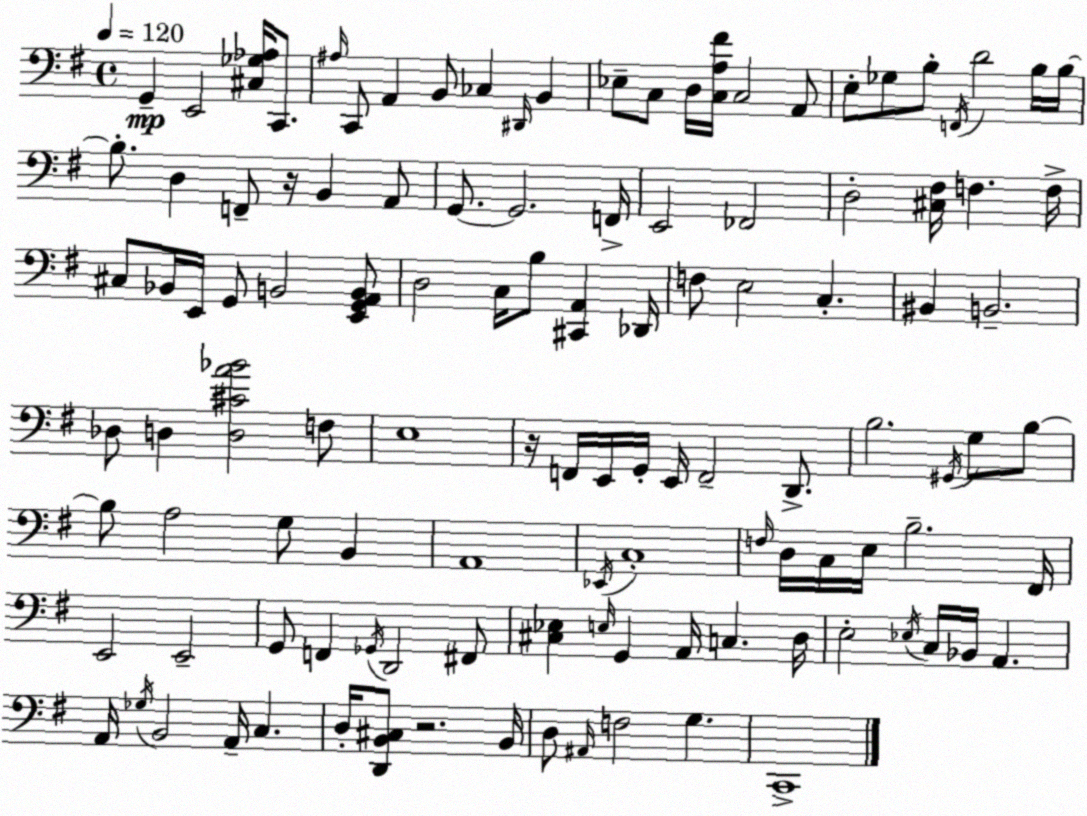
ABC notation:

X:1
T:
M:C
L:1/8
Q:1/4=120
K:G clef=bass
!mp!!tenuto!G,,2 E,,4 [^C,_G,_A,]/2 =C,,3/2 | {^A,/2} C,, =A,,2 B,, _C,2 {^D,,/2} B,,2 | !tenuto!_E, C, D,/2 [C,A,F]/2 C,4 A,, | .E, _G, .B, {/=F,,/2} D4 B,/2 B,/2- |
.B,3/2 D,2 !tenuto!=F,, z/2 B,,2 A,, | G,,3/2- G,,6 !accent!=F,,/2 | E,,4 _F,,4 | .D,4 [^C,F,]/2 =F,3 !accent!=F,/2 |
^C, _B,,/2 E,,/2 G,, =B,,4 [E,,G,,A,,=B,,] | D,4 C,/2 B, [^C,,A,,]2 _D,,/2 | =F, E,4 .C,3 | ^B,,2 !tenuto!=B,,6 |
_D, =D,2 [=D,^CA_B]4 =F, | E,8 | z/2 =F,,/2 E,,/2 .G,,/2 E,,/2 !tenuto!=F,,4 !accent!D,,3/2 | B,6 {/^G,,/2} =G, B,- |
B, A,4 G, B,,2 | A,,8 | {/_E,,/2} .C,8 | {=F,/2} D,/2 C,/2 E,/2 !tenuto!B,6 ^F,,/2 |
E,,4 !tenuto!E,,4 | G,, =F,,2 {/_G,,/2} D,,4 ^F,, | [^C,_E,]2 {=E,/2} G,,2 A,,/2 =C,3 D,/2 | .E,4 {/_E,/2} C,/2 _B,,/2 A,,3 |
A,,/2 {/_G,/2} B,,4 !tenuto!A,,/2 C,3 | .D,/2 [D,,B,,^C,] z6 B,,/2 | D, {^A,,/2} =F,4 G,3 | !accent!C,,8 |]